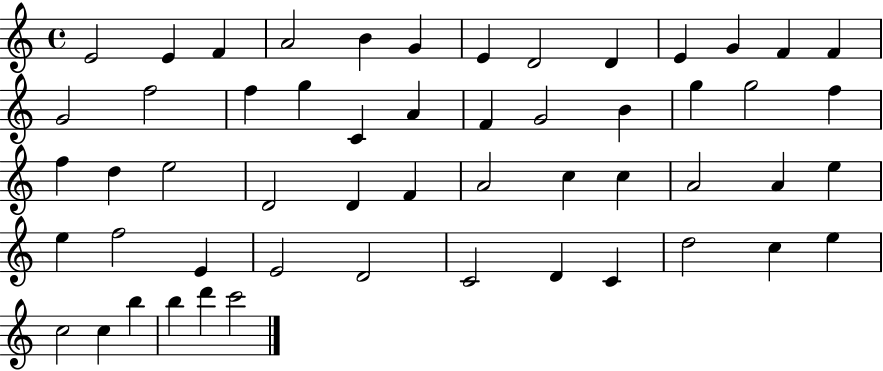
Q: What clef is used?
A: treble